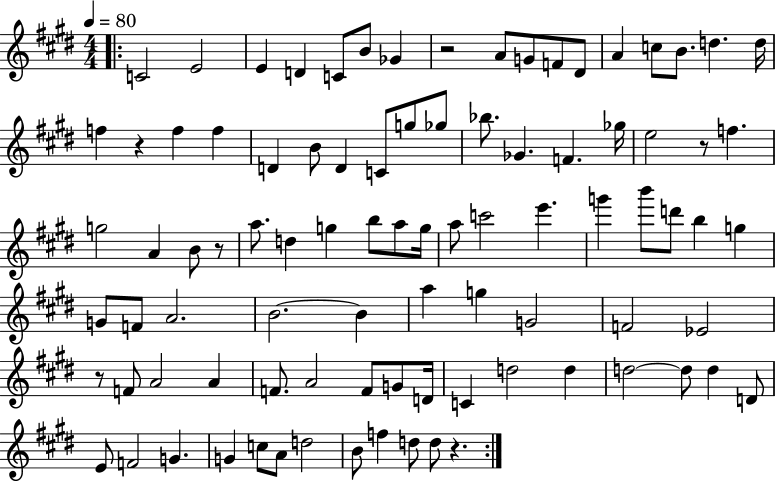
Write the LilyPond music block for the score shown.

{
  \clef treble
  \numericTimeSignature
  \time 4/4
  \key e \major
  \tempo 4 = 80
  \repeat volta 2 { \bar ".|:" c'2 e'2 | e'4 d'4 c'8 b'8 ges'4 | r2 a'8 g'8 f'8 dis'8 | a'4 c''8 b'8. d''4. d''16 | \break f''4 r4 f''4 f''4 | d'4 b'8 d'4 c'8 g''8 ges''8 | bes''8. ges'4. f'4. ges''16 | e''2 r8 f''4. | \break g''2 a'4 b'8 r8 | a''8. d''4 g''4 b''8 a''8 g''16 | a''8 c'''2 e'''4. | g'''4 b'''8 d'''8 b''4 g''4 | \break g'8 f'8 a'2. | b'2.~ b'4 | a''4 g''4 g'2 | f'2 ees'2 | \break r8 f'8 a'2 a'4 | f'8. a'2 f'8 g'8 d'16 | c'4 d''2 d''4 | d''2~ d''8 d''4 d'8 | \break e'8 f'2 g'4. | g'4 c''8 a'8 d''2 | b'8 f''4 d''8 d''8 r4. | }
}